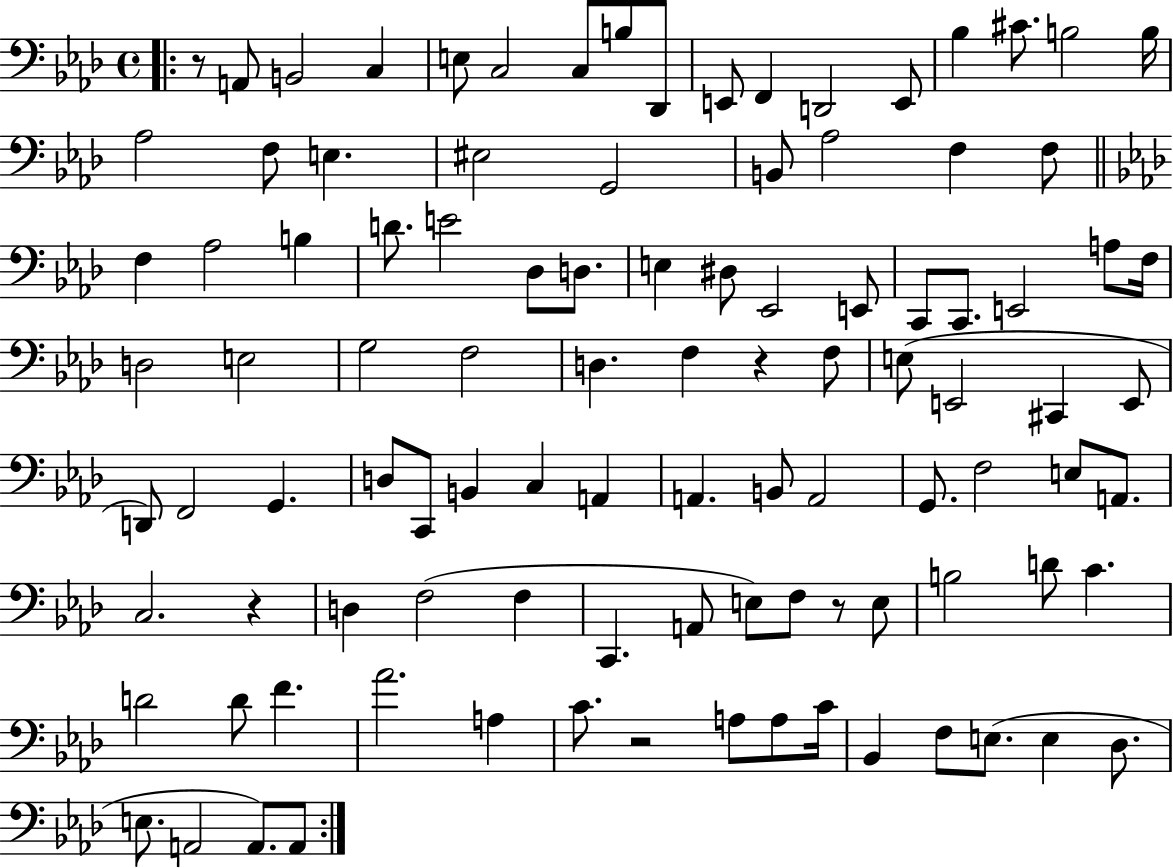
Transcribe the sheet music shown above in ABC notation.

X:1
T:
M:C
L:1/8
K:Ab clef=bass
|: z =A,, =B,,4 C,2 | =E, C,4 C, =B, D,, | =E,, F,,2 =D,,4 =E,, | B,2 ^C3/2 =B,4 =B,/2 |
A,4 F, =E,3 | ^E,4 G,,4 | =B,, A,4 F,2 F, ||
K:Fm clef=bass
F,2 A,4 =B,2 | =D3/2 =E4 _D, =D,3/2 | =E,2 ^D, _E,,4 =E,, | C,, C,,3/2 =E,,4 =A, F,/2 |
=D,4 =E,4 | G,4 F,4 | =D,3 F,2 z2 F, | (=E, =E,,4 ^C,,2 =E,, |
=D,,) F,,4 G,,3 | =D, C,, =B,,2 C,2 =A,,2 | =A,,3 =B,, =A,,4 | G,,3/2 F,4 =E, =A,,3/2 |
C,6 z2 | =D,2 (F,4 F,2 | C,,3 =A,, =E,) F, z =E, | =B,4 =D C3 |
=D4 =D F3 | A6 =A,2 | C3/2 z4 =A, =A, C/2 | B,,2 F, (=E,3/2 =E,2 D,3/2 |
=E,3/2 =A,,4 =A,,3/2) =A,, :|